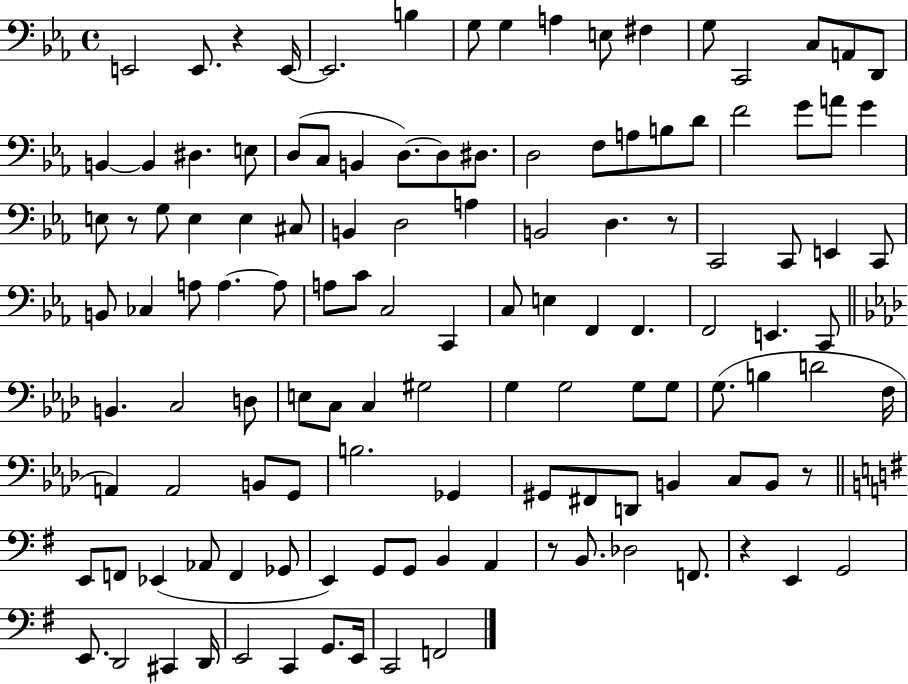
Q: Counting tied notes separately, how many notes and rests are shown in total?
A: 123